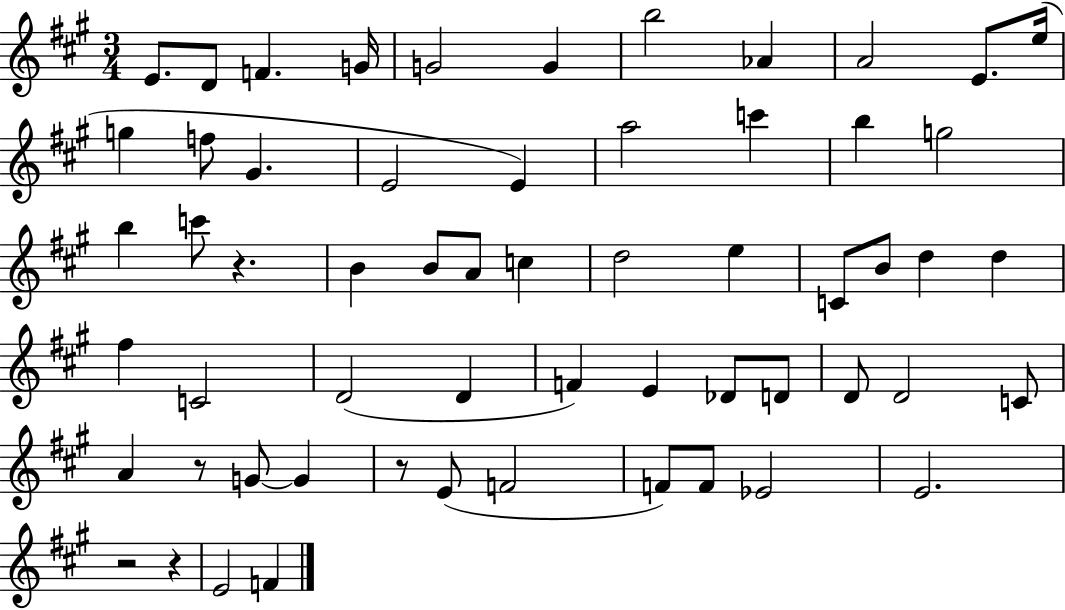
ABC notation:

X:1
T:
M:3/4
L:1/8
K:A
E3/2 D =F3 =G/2 | =G4 =G2 | b4 _A2 | A4 E3/2 (e/2 |
=g2 =f ^G3 | E4 E2) | a4 =c'2 | b2 =g4 |
b2 =c' z3 | B2 B A =c2 | d4 e2 | =C B d2 d2 |
f2 =C4 | (D4 D2 | =F2) E2 _D =D | D D4 =C |
A2 z =G- =G2 | z (E =F4 | =F) =F _E4 | E6 |
z4 z2 | E4 =F2 |]